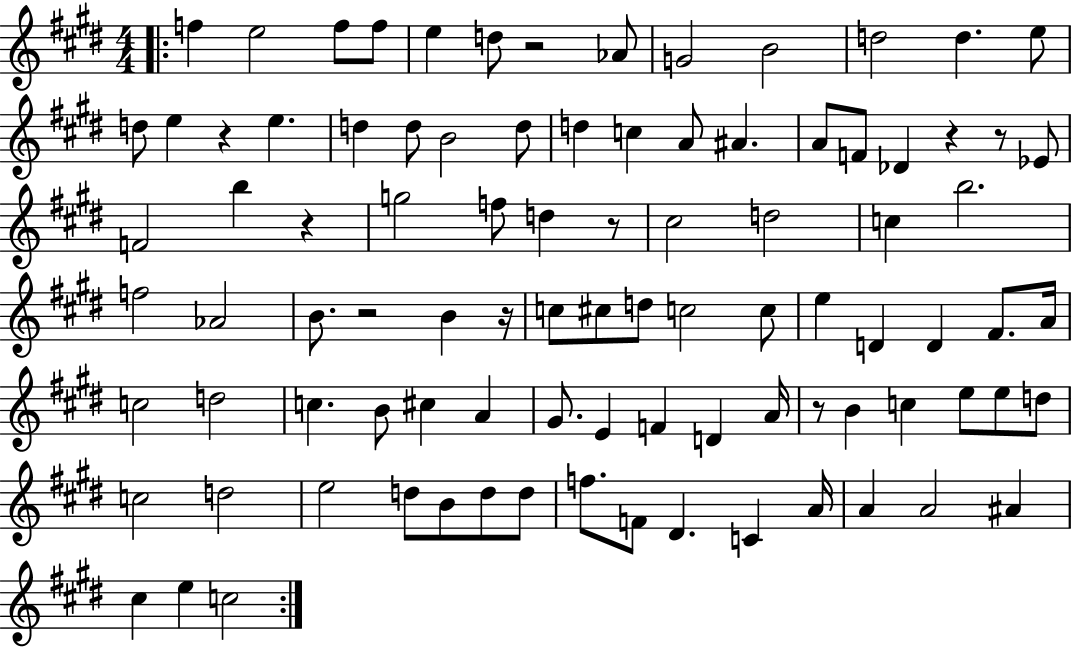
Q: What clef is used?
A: treble